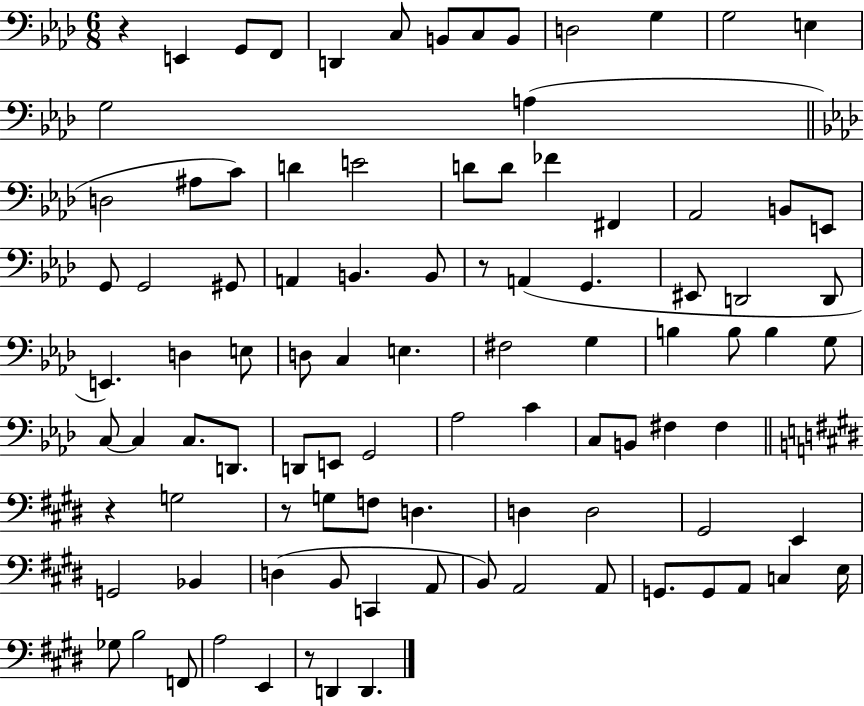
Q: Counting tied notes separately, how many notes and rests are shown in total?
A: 96